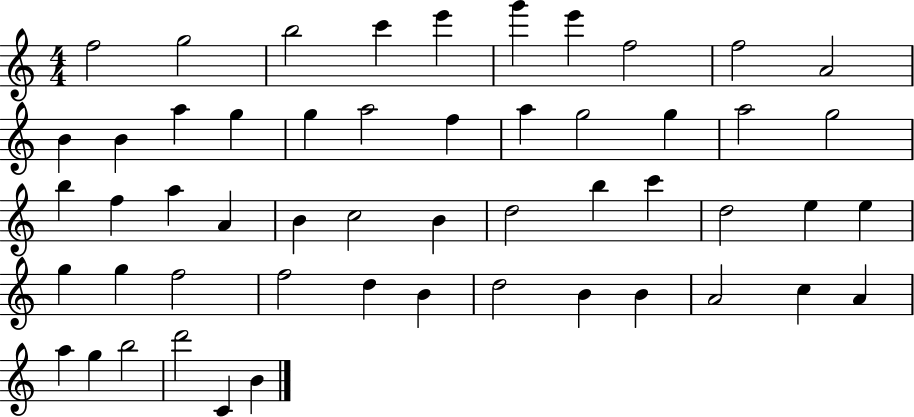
{
  \clef treble
  \numericTimeSignature
  \time 4/4
  \key c \major
  f''2 g''2 | b''2 c'''4 e'''4 | g'''4 e'''4 f''2 | f''2 a'2 | \break b'4 b'4 a''4 g''4 | g''4 a''2 f''4 | a''4 g''2 g''4 | a''2 g''2 | \break b''4 f''4 a''4 a'4 | b'4 c''2 b'4 | d''2 b''4 c'''4 | d''2 e''4 e''4 | \break g''4 g''4 f''2 | f''2 d''4 b'4 | d''2 b'4 b'4 | a'2 c''4 a'4 | \break a''4 g''4 b''2 | d'''2 c'4 b'4 | \bar "|."
}